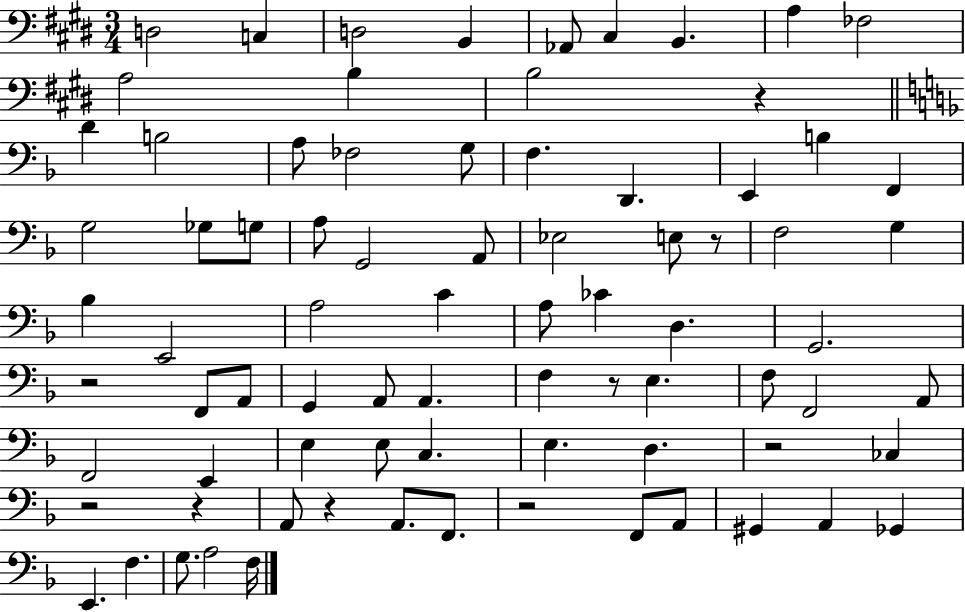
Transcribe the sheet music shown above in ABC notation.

X:1
T:
M:3/4
L:1/8
K:E clef=bass
=D,4 =C,2 | =D,4 B,,2 | _A,, C,2 B,,3 | A,2 _F,4 |
A,4 B,2 | B,4 z2 ||
K:Dm clef=bass
D2 =B,4 | A, _F,4 G, | F,3 D,,3 | E,,2 =B,2 F,,2 |
G,4 _G, =G, | A, G,,4 A,, | _E,4 =E, z | F,4 G,2 |
B,2 E,,4 | A,4 C2 | A, _C2 D,3 | G,,6 |
z4 F,, A,, | G,,2 A,, A,,3 | F,2 z E,3 | F, F,,4 A,, |
F,,4 E,,2 | E,2 E, C,3 | E,3 D,3 | z4 _C,2 |
z4 z2 | A,, z2 A,,3/2 F,,3/2 | z4 F,, A,, | ^G,,2 A,,2 _G,,2 |
E,,3 F,3 | G,3/2 A,4 F,/2 |]